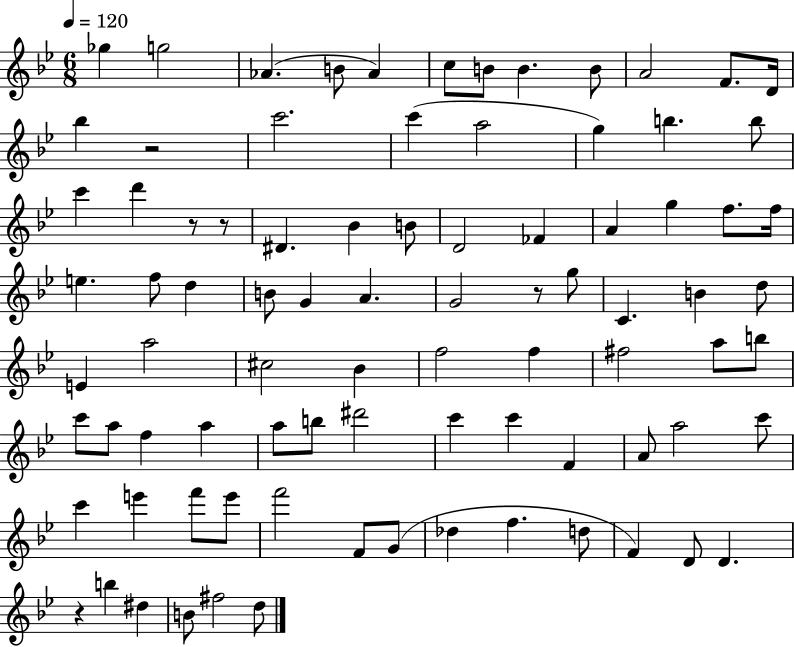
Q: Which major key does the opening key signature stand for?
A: Bb major